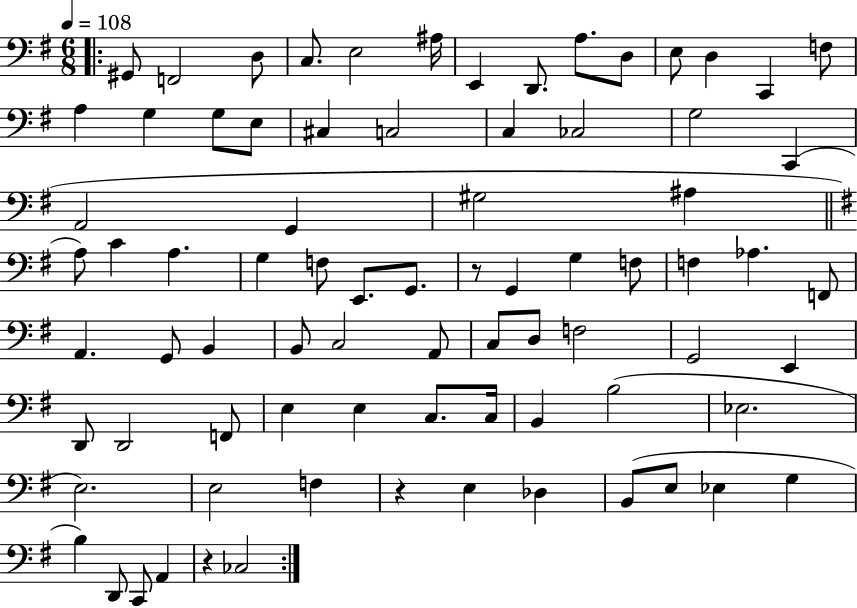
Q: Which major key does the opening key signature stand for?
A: G major